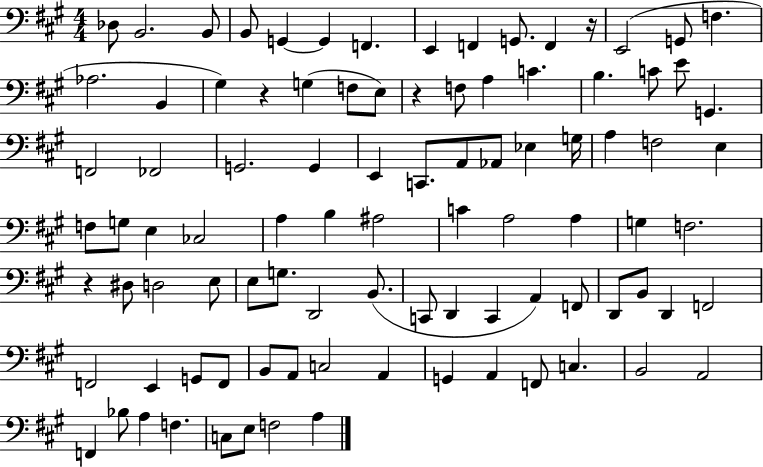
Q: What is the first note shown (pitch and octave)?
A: Db3